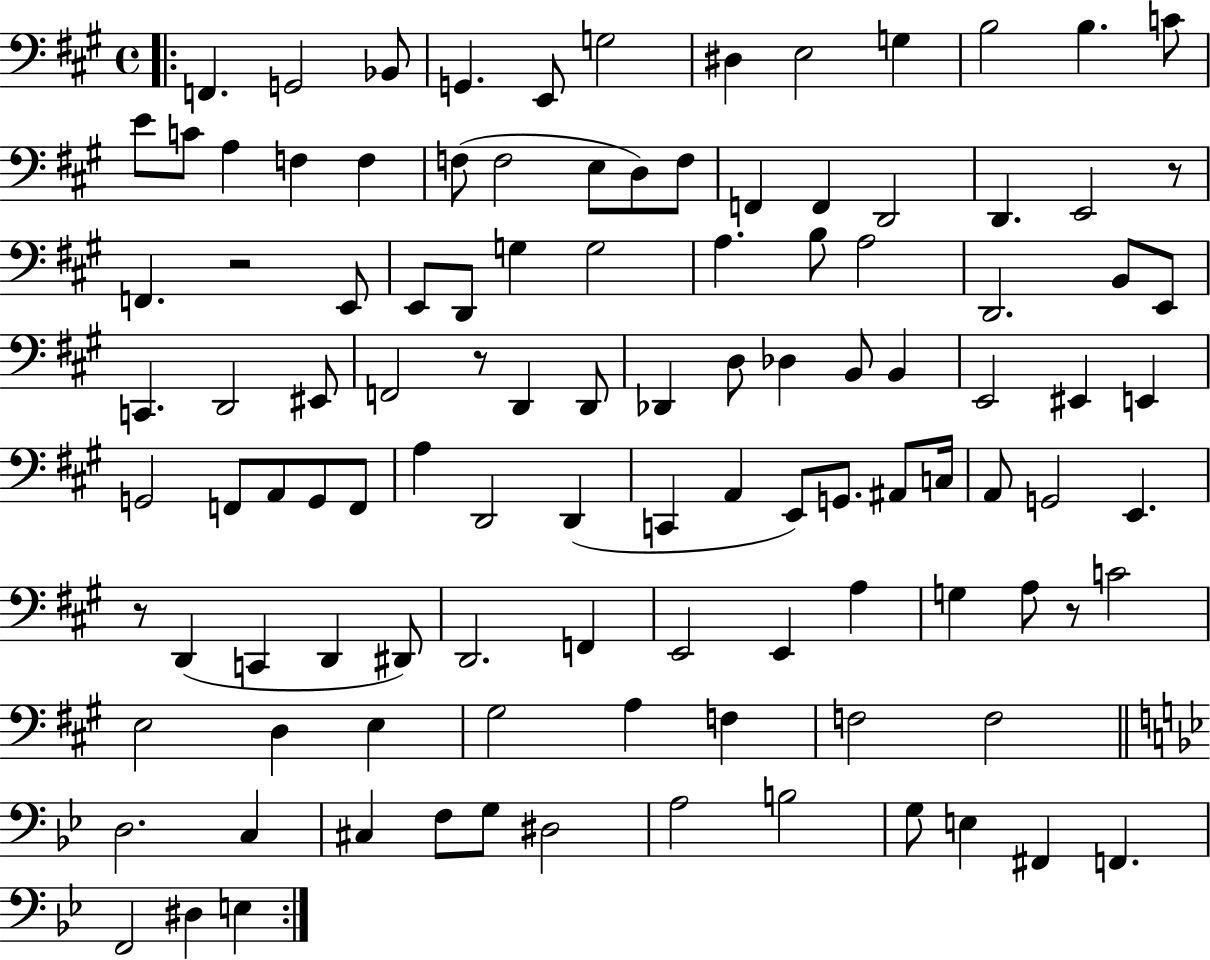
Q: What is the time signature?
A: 4/4